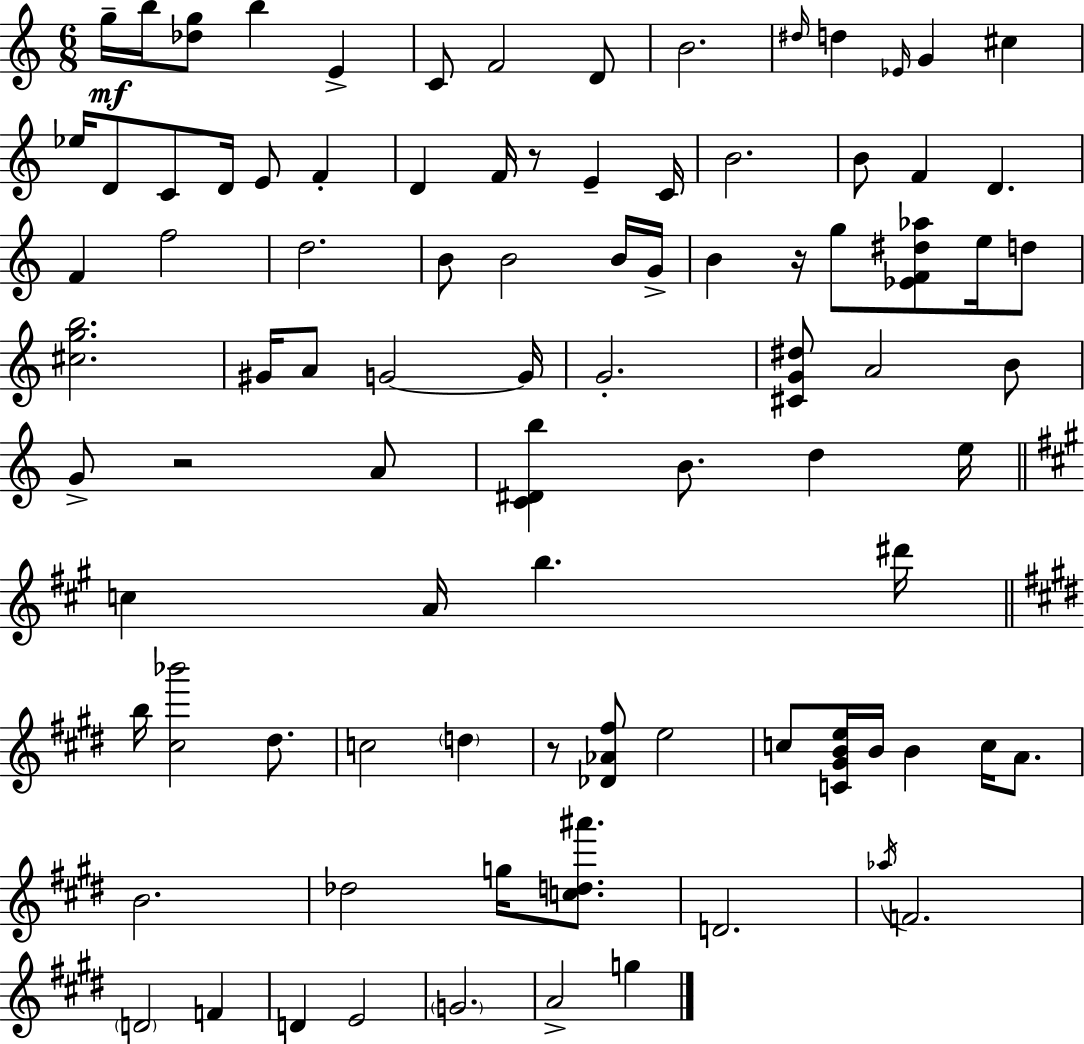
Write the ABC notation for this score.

X:1
T:
M:6/8
L:1/8
K:C
!mf!!tenuto!g/2 b/2 [_dg] b2 !accent!E2 | C F4 D | B6 | {^d/2} =d2 {_E/2} G2 ^c2 |
_e/2 D C D/2 =E .F2 | D2 F/2 z !tenuto!E2 C/2 | B6 | B F2 D3 |
F2 f4 | d6 | B B4 B/2 !accent!G/2 | B2 z/2 g [_EF^d_a] =e/2 =d |
[^cgb]6 | ^G/2 A =G4- =G/2 | .G6 | [^CG^d] A4 B |
!accent!G z4 A | [C^Db]2 B3/2 =d2 e/2 ||
K:A
=c2 A/2 b3 ^d'/2 ||
K:E
b/2 [c_b']4 d3/2 | =c4 =d2 | z [_D_Af] e4 | =c [=CGBe]/2 B/2 B2 =c/2 A3/2 |
B6 | _d4 =g/2 [=c=d^a']3/2 | =D6 | {/_a/2} =F6 |
=D4 =F2 | =D2 E4 | =G6 | !accent!A4 =g2 |]